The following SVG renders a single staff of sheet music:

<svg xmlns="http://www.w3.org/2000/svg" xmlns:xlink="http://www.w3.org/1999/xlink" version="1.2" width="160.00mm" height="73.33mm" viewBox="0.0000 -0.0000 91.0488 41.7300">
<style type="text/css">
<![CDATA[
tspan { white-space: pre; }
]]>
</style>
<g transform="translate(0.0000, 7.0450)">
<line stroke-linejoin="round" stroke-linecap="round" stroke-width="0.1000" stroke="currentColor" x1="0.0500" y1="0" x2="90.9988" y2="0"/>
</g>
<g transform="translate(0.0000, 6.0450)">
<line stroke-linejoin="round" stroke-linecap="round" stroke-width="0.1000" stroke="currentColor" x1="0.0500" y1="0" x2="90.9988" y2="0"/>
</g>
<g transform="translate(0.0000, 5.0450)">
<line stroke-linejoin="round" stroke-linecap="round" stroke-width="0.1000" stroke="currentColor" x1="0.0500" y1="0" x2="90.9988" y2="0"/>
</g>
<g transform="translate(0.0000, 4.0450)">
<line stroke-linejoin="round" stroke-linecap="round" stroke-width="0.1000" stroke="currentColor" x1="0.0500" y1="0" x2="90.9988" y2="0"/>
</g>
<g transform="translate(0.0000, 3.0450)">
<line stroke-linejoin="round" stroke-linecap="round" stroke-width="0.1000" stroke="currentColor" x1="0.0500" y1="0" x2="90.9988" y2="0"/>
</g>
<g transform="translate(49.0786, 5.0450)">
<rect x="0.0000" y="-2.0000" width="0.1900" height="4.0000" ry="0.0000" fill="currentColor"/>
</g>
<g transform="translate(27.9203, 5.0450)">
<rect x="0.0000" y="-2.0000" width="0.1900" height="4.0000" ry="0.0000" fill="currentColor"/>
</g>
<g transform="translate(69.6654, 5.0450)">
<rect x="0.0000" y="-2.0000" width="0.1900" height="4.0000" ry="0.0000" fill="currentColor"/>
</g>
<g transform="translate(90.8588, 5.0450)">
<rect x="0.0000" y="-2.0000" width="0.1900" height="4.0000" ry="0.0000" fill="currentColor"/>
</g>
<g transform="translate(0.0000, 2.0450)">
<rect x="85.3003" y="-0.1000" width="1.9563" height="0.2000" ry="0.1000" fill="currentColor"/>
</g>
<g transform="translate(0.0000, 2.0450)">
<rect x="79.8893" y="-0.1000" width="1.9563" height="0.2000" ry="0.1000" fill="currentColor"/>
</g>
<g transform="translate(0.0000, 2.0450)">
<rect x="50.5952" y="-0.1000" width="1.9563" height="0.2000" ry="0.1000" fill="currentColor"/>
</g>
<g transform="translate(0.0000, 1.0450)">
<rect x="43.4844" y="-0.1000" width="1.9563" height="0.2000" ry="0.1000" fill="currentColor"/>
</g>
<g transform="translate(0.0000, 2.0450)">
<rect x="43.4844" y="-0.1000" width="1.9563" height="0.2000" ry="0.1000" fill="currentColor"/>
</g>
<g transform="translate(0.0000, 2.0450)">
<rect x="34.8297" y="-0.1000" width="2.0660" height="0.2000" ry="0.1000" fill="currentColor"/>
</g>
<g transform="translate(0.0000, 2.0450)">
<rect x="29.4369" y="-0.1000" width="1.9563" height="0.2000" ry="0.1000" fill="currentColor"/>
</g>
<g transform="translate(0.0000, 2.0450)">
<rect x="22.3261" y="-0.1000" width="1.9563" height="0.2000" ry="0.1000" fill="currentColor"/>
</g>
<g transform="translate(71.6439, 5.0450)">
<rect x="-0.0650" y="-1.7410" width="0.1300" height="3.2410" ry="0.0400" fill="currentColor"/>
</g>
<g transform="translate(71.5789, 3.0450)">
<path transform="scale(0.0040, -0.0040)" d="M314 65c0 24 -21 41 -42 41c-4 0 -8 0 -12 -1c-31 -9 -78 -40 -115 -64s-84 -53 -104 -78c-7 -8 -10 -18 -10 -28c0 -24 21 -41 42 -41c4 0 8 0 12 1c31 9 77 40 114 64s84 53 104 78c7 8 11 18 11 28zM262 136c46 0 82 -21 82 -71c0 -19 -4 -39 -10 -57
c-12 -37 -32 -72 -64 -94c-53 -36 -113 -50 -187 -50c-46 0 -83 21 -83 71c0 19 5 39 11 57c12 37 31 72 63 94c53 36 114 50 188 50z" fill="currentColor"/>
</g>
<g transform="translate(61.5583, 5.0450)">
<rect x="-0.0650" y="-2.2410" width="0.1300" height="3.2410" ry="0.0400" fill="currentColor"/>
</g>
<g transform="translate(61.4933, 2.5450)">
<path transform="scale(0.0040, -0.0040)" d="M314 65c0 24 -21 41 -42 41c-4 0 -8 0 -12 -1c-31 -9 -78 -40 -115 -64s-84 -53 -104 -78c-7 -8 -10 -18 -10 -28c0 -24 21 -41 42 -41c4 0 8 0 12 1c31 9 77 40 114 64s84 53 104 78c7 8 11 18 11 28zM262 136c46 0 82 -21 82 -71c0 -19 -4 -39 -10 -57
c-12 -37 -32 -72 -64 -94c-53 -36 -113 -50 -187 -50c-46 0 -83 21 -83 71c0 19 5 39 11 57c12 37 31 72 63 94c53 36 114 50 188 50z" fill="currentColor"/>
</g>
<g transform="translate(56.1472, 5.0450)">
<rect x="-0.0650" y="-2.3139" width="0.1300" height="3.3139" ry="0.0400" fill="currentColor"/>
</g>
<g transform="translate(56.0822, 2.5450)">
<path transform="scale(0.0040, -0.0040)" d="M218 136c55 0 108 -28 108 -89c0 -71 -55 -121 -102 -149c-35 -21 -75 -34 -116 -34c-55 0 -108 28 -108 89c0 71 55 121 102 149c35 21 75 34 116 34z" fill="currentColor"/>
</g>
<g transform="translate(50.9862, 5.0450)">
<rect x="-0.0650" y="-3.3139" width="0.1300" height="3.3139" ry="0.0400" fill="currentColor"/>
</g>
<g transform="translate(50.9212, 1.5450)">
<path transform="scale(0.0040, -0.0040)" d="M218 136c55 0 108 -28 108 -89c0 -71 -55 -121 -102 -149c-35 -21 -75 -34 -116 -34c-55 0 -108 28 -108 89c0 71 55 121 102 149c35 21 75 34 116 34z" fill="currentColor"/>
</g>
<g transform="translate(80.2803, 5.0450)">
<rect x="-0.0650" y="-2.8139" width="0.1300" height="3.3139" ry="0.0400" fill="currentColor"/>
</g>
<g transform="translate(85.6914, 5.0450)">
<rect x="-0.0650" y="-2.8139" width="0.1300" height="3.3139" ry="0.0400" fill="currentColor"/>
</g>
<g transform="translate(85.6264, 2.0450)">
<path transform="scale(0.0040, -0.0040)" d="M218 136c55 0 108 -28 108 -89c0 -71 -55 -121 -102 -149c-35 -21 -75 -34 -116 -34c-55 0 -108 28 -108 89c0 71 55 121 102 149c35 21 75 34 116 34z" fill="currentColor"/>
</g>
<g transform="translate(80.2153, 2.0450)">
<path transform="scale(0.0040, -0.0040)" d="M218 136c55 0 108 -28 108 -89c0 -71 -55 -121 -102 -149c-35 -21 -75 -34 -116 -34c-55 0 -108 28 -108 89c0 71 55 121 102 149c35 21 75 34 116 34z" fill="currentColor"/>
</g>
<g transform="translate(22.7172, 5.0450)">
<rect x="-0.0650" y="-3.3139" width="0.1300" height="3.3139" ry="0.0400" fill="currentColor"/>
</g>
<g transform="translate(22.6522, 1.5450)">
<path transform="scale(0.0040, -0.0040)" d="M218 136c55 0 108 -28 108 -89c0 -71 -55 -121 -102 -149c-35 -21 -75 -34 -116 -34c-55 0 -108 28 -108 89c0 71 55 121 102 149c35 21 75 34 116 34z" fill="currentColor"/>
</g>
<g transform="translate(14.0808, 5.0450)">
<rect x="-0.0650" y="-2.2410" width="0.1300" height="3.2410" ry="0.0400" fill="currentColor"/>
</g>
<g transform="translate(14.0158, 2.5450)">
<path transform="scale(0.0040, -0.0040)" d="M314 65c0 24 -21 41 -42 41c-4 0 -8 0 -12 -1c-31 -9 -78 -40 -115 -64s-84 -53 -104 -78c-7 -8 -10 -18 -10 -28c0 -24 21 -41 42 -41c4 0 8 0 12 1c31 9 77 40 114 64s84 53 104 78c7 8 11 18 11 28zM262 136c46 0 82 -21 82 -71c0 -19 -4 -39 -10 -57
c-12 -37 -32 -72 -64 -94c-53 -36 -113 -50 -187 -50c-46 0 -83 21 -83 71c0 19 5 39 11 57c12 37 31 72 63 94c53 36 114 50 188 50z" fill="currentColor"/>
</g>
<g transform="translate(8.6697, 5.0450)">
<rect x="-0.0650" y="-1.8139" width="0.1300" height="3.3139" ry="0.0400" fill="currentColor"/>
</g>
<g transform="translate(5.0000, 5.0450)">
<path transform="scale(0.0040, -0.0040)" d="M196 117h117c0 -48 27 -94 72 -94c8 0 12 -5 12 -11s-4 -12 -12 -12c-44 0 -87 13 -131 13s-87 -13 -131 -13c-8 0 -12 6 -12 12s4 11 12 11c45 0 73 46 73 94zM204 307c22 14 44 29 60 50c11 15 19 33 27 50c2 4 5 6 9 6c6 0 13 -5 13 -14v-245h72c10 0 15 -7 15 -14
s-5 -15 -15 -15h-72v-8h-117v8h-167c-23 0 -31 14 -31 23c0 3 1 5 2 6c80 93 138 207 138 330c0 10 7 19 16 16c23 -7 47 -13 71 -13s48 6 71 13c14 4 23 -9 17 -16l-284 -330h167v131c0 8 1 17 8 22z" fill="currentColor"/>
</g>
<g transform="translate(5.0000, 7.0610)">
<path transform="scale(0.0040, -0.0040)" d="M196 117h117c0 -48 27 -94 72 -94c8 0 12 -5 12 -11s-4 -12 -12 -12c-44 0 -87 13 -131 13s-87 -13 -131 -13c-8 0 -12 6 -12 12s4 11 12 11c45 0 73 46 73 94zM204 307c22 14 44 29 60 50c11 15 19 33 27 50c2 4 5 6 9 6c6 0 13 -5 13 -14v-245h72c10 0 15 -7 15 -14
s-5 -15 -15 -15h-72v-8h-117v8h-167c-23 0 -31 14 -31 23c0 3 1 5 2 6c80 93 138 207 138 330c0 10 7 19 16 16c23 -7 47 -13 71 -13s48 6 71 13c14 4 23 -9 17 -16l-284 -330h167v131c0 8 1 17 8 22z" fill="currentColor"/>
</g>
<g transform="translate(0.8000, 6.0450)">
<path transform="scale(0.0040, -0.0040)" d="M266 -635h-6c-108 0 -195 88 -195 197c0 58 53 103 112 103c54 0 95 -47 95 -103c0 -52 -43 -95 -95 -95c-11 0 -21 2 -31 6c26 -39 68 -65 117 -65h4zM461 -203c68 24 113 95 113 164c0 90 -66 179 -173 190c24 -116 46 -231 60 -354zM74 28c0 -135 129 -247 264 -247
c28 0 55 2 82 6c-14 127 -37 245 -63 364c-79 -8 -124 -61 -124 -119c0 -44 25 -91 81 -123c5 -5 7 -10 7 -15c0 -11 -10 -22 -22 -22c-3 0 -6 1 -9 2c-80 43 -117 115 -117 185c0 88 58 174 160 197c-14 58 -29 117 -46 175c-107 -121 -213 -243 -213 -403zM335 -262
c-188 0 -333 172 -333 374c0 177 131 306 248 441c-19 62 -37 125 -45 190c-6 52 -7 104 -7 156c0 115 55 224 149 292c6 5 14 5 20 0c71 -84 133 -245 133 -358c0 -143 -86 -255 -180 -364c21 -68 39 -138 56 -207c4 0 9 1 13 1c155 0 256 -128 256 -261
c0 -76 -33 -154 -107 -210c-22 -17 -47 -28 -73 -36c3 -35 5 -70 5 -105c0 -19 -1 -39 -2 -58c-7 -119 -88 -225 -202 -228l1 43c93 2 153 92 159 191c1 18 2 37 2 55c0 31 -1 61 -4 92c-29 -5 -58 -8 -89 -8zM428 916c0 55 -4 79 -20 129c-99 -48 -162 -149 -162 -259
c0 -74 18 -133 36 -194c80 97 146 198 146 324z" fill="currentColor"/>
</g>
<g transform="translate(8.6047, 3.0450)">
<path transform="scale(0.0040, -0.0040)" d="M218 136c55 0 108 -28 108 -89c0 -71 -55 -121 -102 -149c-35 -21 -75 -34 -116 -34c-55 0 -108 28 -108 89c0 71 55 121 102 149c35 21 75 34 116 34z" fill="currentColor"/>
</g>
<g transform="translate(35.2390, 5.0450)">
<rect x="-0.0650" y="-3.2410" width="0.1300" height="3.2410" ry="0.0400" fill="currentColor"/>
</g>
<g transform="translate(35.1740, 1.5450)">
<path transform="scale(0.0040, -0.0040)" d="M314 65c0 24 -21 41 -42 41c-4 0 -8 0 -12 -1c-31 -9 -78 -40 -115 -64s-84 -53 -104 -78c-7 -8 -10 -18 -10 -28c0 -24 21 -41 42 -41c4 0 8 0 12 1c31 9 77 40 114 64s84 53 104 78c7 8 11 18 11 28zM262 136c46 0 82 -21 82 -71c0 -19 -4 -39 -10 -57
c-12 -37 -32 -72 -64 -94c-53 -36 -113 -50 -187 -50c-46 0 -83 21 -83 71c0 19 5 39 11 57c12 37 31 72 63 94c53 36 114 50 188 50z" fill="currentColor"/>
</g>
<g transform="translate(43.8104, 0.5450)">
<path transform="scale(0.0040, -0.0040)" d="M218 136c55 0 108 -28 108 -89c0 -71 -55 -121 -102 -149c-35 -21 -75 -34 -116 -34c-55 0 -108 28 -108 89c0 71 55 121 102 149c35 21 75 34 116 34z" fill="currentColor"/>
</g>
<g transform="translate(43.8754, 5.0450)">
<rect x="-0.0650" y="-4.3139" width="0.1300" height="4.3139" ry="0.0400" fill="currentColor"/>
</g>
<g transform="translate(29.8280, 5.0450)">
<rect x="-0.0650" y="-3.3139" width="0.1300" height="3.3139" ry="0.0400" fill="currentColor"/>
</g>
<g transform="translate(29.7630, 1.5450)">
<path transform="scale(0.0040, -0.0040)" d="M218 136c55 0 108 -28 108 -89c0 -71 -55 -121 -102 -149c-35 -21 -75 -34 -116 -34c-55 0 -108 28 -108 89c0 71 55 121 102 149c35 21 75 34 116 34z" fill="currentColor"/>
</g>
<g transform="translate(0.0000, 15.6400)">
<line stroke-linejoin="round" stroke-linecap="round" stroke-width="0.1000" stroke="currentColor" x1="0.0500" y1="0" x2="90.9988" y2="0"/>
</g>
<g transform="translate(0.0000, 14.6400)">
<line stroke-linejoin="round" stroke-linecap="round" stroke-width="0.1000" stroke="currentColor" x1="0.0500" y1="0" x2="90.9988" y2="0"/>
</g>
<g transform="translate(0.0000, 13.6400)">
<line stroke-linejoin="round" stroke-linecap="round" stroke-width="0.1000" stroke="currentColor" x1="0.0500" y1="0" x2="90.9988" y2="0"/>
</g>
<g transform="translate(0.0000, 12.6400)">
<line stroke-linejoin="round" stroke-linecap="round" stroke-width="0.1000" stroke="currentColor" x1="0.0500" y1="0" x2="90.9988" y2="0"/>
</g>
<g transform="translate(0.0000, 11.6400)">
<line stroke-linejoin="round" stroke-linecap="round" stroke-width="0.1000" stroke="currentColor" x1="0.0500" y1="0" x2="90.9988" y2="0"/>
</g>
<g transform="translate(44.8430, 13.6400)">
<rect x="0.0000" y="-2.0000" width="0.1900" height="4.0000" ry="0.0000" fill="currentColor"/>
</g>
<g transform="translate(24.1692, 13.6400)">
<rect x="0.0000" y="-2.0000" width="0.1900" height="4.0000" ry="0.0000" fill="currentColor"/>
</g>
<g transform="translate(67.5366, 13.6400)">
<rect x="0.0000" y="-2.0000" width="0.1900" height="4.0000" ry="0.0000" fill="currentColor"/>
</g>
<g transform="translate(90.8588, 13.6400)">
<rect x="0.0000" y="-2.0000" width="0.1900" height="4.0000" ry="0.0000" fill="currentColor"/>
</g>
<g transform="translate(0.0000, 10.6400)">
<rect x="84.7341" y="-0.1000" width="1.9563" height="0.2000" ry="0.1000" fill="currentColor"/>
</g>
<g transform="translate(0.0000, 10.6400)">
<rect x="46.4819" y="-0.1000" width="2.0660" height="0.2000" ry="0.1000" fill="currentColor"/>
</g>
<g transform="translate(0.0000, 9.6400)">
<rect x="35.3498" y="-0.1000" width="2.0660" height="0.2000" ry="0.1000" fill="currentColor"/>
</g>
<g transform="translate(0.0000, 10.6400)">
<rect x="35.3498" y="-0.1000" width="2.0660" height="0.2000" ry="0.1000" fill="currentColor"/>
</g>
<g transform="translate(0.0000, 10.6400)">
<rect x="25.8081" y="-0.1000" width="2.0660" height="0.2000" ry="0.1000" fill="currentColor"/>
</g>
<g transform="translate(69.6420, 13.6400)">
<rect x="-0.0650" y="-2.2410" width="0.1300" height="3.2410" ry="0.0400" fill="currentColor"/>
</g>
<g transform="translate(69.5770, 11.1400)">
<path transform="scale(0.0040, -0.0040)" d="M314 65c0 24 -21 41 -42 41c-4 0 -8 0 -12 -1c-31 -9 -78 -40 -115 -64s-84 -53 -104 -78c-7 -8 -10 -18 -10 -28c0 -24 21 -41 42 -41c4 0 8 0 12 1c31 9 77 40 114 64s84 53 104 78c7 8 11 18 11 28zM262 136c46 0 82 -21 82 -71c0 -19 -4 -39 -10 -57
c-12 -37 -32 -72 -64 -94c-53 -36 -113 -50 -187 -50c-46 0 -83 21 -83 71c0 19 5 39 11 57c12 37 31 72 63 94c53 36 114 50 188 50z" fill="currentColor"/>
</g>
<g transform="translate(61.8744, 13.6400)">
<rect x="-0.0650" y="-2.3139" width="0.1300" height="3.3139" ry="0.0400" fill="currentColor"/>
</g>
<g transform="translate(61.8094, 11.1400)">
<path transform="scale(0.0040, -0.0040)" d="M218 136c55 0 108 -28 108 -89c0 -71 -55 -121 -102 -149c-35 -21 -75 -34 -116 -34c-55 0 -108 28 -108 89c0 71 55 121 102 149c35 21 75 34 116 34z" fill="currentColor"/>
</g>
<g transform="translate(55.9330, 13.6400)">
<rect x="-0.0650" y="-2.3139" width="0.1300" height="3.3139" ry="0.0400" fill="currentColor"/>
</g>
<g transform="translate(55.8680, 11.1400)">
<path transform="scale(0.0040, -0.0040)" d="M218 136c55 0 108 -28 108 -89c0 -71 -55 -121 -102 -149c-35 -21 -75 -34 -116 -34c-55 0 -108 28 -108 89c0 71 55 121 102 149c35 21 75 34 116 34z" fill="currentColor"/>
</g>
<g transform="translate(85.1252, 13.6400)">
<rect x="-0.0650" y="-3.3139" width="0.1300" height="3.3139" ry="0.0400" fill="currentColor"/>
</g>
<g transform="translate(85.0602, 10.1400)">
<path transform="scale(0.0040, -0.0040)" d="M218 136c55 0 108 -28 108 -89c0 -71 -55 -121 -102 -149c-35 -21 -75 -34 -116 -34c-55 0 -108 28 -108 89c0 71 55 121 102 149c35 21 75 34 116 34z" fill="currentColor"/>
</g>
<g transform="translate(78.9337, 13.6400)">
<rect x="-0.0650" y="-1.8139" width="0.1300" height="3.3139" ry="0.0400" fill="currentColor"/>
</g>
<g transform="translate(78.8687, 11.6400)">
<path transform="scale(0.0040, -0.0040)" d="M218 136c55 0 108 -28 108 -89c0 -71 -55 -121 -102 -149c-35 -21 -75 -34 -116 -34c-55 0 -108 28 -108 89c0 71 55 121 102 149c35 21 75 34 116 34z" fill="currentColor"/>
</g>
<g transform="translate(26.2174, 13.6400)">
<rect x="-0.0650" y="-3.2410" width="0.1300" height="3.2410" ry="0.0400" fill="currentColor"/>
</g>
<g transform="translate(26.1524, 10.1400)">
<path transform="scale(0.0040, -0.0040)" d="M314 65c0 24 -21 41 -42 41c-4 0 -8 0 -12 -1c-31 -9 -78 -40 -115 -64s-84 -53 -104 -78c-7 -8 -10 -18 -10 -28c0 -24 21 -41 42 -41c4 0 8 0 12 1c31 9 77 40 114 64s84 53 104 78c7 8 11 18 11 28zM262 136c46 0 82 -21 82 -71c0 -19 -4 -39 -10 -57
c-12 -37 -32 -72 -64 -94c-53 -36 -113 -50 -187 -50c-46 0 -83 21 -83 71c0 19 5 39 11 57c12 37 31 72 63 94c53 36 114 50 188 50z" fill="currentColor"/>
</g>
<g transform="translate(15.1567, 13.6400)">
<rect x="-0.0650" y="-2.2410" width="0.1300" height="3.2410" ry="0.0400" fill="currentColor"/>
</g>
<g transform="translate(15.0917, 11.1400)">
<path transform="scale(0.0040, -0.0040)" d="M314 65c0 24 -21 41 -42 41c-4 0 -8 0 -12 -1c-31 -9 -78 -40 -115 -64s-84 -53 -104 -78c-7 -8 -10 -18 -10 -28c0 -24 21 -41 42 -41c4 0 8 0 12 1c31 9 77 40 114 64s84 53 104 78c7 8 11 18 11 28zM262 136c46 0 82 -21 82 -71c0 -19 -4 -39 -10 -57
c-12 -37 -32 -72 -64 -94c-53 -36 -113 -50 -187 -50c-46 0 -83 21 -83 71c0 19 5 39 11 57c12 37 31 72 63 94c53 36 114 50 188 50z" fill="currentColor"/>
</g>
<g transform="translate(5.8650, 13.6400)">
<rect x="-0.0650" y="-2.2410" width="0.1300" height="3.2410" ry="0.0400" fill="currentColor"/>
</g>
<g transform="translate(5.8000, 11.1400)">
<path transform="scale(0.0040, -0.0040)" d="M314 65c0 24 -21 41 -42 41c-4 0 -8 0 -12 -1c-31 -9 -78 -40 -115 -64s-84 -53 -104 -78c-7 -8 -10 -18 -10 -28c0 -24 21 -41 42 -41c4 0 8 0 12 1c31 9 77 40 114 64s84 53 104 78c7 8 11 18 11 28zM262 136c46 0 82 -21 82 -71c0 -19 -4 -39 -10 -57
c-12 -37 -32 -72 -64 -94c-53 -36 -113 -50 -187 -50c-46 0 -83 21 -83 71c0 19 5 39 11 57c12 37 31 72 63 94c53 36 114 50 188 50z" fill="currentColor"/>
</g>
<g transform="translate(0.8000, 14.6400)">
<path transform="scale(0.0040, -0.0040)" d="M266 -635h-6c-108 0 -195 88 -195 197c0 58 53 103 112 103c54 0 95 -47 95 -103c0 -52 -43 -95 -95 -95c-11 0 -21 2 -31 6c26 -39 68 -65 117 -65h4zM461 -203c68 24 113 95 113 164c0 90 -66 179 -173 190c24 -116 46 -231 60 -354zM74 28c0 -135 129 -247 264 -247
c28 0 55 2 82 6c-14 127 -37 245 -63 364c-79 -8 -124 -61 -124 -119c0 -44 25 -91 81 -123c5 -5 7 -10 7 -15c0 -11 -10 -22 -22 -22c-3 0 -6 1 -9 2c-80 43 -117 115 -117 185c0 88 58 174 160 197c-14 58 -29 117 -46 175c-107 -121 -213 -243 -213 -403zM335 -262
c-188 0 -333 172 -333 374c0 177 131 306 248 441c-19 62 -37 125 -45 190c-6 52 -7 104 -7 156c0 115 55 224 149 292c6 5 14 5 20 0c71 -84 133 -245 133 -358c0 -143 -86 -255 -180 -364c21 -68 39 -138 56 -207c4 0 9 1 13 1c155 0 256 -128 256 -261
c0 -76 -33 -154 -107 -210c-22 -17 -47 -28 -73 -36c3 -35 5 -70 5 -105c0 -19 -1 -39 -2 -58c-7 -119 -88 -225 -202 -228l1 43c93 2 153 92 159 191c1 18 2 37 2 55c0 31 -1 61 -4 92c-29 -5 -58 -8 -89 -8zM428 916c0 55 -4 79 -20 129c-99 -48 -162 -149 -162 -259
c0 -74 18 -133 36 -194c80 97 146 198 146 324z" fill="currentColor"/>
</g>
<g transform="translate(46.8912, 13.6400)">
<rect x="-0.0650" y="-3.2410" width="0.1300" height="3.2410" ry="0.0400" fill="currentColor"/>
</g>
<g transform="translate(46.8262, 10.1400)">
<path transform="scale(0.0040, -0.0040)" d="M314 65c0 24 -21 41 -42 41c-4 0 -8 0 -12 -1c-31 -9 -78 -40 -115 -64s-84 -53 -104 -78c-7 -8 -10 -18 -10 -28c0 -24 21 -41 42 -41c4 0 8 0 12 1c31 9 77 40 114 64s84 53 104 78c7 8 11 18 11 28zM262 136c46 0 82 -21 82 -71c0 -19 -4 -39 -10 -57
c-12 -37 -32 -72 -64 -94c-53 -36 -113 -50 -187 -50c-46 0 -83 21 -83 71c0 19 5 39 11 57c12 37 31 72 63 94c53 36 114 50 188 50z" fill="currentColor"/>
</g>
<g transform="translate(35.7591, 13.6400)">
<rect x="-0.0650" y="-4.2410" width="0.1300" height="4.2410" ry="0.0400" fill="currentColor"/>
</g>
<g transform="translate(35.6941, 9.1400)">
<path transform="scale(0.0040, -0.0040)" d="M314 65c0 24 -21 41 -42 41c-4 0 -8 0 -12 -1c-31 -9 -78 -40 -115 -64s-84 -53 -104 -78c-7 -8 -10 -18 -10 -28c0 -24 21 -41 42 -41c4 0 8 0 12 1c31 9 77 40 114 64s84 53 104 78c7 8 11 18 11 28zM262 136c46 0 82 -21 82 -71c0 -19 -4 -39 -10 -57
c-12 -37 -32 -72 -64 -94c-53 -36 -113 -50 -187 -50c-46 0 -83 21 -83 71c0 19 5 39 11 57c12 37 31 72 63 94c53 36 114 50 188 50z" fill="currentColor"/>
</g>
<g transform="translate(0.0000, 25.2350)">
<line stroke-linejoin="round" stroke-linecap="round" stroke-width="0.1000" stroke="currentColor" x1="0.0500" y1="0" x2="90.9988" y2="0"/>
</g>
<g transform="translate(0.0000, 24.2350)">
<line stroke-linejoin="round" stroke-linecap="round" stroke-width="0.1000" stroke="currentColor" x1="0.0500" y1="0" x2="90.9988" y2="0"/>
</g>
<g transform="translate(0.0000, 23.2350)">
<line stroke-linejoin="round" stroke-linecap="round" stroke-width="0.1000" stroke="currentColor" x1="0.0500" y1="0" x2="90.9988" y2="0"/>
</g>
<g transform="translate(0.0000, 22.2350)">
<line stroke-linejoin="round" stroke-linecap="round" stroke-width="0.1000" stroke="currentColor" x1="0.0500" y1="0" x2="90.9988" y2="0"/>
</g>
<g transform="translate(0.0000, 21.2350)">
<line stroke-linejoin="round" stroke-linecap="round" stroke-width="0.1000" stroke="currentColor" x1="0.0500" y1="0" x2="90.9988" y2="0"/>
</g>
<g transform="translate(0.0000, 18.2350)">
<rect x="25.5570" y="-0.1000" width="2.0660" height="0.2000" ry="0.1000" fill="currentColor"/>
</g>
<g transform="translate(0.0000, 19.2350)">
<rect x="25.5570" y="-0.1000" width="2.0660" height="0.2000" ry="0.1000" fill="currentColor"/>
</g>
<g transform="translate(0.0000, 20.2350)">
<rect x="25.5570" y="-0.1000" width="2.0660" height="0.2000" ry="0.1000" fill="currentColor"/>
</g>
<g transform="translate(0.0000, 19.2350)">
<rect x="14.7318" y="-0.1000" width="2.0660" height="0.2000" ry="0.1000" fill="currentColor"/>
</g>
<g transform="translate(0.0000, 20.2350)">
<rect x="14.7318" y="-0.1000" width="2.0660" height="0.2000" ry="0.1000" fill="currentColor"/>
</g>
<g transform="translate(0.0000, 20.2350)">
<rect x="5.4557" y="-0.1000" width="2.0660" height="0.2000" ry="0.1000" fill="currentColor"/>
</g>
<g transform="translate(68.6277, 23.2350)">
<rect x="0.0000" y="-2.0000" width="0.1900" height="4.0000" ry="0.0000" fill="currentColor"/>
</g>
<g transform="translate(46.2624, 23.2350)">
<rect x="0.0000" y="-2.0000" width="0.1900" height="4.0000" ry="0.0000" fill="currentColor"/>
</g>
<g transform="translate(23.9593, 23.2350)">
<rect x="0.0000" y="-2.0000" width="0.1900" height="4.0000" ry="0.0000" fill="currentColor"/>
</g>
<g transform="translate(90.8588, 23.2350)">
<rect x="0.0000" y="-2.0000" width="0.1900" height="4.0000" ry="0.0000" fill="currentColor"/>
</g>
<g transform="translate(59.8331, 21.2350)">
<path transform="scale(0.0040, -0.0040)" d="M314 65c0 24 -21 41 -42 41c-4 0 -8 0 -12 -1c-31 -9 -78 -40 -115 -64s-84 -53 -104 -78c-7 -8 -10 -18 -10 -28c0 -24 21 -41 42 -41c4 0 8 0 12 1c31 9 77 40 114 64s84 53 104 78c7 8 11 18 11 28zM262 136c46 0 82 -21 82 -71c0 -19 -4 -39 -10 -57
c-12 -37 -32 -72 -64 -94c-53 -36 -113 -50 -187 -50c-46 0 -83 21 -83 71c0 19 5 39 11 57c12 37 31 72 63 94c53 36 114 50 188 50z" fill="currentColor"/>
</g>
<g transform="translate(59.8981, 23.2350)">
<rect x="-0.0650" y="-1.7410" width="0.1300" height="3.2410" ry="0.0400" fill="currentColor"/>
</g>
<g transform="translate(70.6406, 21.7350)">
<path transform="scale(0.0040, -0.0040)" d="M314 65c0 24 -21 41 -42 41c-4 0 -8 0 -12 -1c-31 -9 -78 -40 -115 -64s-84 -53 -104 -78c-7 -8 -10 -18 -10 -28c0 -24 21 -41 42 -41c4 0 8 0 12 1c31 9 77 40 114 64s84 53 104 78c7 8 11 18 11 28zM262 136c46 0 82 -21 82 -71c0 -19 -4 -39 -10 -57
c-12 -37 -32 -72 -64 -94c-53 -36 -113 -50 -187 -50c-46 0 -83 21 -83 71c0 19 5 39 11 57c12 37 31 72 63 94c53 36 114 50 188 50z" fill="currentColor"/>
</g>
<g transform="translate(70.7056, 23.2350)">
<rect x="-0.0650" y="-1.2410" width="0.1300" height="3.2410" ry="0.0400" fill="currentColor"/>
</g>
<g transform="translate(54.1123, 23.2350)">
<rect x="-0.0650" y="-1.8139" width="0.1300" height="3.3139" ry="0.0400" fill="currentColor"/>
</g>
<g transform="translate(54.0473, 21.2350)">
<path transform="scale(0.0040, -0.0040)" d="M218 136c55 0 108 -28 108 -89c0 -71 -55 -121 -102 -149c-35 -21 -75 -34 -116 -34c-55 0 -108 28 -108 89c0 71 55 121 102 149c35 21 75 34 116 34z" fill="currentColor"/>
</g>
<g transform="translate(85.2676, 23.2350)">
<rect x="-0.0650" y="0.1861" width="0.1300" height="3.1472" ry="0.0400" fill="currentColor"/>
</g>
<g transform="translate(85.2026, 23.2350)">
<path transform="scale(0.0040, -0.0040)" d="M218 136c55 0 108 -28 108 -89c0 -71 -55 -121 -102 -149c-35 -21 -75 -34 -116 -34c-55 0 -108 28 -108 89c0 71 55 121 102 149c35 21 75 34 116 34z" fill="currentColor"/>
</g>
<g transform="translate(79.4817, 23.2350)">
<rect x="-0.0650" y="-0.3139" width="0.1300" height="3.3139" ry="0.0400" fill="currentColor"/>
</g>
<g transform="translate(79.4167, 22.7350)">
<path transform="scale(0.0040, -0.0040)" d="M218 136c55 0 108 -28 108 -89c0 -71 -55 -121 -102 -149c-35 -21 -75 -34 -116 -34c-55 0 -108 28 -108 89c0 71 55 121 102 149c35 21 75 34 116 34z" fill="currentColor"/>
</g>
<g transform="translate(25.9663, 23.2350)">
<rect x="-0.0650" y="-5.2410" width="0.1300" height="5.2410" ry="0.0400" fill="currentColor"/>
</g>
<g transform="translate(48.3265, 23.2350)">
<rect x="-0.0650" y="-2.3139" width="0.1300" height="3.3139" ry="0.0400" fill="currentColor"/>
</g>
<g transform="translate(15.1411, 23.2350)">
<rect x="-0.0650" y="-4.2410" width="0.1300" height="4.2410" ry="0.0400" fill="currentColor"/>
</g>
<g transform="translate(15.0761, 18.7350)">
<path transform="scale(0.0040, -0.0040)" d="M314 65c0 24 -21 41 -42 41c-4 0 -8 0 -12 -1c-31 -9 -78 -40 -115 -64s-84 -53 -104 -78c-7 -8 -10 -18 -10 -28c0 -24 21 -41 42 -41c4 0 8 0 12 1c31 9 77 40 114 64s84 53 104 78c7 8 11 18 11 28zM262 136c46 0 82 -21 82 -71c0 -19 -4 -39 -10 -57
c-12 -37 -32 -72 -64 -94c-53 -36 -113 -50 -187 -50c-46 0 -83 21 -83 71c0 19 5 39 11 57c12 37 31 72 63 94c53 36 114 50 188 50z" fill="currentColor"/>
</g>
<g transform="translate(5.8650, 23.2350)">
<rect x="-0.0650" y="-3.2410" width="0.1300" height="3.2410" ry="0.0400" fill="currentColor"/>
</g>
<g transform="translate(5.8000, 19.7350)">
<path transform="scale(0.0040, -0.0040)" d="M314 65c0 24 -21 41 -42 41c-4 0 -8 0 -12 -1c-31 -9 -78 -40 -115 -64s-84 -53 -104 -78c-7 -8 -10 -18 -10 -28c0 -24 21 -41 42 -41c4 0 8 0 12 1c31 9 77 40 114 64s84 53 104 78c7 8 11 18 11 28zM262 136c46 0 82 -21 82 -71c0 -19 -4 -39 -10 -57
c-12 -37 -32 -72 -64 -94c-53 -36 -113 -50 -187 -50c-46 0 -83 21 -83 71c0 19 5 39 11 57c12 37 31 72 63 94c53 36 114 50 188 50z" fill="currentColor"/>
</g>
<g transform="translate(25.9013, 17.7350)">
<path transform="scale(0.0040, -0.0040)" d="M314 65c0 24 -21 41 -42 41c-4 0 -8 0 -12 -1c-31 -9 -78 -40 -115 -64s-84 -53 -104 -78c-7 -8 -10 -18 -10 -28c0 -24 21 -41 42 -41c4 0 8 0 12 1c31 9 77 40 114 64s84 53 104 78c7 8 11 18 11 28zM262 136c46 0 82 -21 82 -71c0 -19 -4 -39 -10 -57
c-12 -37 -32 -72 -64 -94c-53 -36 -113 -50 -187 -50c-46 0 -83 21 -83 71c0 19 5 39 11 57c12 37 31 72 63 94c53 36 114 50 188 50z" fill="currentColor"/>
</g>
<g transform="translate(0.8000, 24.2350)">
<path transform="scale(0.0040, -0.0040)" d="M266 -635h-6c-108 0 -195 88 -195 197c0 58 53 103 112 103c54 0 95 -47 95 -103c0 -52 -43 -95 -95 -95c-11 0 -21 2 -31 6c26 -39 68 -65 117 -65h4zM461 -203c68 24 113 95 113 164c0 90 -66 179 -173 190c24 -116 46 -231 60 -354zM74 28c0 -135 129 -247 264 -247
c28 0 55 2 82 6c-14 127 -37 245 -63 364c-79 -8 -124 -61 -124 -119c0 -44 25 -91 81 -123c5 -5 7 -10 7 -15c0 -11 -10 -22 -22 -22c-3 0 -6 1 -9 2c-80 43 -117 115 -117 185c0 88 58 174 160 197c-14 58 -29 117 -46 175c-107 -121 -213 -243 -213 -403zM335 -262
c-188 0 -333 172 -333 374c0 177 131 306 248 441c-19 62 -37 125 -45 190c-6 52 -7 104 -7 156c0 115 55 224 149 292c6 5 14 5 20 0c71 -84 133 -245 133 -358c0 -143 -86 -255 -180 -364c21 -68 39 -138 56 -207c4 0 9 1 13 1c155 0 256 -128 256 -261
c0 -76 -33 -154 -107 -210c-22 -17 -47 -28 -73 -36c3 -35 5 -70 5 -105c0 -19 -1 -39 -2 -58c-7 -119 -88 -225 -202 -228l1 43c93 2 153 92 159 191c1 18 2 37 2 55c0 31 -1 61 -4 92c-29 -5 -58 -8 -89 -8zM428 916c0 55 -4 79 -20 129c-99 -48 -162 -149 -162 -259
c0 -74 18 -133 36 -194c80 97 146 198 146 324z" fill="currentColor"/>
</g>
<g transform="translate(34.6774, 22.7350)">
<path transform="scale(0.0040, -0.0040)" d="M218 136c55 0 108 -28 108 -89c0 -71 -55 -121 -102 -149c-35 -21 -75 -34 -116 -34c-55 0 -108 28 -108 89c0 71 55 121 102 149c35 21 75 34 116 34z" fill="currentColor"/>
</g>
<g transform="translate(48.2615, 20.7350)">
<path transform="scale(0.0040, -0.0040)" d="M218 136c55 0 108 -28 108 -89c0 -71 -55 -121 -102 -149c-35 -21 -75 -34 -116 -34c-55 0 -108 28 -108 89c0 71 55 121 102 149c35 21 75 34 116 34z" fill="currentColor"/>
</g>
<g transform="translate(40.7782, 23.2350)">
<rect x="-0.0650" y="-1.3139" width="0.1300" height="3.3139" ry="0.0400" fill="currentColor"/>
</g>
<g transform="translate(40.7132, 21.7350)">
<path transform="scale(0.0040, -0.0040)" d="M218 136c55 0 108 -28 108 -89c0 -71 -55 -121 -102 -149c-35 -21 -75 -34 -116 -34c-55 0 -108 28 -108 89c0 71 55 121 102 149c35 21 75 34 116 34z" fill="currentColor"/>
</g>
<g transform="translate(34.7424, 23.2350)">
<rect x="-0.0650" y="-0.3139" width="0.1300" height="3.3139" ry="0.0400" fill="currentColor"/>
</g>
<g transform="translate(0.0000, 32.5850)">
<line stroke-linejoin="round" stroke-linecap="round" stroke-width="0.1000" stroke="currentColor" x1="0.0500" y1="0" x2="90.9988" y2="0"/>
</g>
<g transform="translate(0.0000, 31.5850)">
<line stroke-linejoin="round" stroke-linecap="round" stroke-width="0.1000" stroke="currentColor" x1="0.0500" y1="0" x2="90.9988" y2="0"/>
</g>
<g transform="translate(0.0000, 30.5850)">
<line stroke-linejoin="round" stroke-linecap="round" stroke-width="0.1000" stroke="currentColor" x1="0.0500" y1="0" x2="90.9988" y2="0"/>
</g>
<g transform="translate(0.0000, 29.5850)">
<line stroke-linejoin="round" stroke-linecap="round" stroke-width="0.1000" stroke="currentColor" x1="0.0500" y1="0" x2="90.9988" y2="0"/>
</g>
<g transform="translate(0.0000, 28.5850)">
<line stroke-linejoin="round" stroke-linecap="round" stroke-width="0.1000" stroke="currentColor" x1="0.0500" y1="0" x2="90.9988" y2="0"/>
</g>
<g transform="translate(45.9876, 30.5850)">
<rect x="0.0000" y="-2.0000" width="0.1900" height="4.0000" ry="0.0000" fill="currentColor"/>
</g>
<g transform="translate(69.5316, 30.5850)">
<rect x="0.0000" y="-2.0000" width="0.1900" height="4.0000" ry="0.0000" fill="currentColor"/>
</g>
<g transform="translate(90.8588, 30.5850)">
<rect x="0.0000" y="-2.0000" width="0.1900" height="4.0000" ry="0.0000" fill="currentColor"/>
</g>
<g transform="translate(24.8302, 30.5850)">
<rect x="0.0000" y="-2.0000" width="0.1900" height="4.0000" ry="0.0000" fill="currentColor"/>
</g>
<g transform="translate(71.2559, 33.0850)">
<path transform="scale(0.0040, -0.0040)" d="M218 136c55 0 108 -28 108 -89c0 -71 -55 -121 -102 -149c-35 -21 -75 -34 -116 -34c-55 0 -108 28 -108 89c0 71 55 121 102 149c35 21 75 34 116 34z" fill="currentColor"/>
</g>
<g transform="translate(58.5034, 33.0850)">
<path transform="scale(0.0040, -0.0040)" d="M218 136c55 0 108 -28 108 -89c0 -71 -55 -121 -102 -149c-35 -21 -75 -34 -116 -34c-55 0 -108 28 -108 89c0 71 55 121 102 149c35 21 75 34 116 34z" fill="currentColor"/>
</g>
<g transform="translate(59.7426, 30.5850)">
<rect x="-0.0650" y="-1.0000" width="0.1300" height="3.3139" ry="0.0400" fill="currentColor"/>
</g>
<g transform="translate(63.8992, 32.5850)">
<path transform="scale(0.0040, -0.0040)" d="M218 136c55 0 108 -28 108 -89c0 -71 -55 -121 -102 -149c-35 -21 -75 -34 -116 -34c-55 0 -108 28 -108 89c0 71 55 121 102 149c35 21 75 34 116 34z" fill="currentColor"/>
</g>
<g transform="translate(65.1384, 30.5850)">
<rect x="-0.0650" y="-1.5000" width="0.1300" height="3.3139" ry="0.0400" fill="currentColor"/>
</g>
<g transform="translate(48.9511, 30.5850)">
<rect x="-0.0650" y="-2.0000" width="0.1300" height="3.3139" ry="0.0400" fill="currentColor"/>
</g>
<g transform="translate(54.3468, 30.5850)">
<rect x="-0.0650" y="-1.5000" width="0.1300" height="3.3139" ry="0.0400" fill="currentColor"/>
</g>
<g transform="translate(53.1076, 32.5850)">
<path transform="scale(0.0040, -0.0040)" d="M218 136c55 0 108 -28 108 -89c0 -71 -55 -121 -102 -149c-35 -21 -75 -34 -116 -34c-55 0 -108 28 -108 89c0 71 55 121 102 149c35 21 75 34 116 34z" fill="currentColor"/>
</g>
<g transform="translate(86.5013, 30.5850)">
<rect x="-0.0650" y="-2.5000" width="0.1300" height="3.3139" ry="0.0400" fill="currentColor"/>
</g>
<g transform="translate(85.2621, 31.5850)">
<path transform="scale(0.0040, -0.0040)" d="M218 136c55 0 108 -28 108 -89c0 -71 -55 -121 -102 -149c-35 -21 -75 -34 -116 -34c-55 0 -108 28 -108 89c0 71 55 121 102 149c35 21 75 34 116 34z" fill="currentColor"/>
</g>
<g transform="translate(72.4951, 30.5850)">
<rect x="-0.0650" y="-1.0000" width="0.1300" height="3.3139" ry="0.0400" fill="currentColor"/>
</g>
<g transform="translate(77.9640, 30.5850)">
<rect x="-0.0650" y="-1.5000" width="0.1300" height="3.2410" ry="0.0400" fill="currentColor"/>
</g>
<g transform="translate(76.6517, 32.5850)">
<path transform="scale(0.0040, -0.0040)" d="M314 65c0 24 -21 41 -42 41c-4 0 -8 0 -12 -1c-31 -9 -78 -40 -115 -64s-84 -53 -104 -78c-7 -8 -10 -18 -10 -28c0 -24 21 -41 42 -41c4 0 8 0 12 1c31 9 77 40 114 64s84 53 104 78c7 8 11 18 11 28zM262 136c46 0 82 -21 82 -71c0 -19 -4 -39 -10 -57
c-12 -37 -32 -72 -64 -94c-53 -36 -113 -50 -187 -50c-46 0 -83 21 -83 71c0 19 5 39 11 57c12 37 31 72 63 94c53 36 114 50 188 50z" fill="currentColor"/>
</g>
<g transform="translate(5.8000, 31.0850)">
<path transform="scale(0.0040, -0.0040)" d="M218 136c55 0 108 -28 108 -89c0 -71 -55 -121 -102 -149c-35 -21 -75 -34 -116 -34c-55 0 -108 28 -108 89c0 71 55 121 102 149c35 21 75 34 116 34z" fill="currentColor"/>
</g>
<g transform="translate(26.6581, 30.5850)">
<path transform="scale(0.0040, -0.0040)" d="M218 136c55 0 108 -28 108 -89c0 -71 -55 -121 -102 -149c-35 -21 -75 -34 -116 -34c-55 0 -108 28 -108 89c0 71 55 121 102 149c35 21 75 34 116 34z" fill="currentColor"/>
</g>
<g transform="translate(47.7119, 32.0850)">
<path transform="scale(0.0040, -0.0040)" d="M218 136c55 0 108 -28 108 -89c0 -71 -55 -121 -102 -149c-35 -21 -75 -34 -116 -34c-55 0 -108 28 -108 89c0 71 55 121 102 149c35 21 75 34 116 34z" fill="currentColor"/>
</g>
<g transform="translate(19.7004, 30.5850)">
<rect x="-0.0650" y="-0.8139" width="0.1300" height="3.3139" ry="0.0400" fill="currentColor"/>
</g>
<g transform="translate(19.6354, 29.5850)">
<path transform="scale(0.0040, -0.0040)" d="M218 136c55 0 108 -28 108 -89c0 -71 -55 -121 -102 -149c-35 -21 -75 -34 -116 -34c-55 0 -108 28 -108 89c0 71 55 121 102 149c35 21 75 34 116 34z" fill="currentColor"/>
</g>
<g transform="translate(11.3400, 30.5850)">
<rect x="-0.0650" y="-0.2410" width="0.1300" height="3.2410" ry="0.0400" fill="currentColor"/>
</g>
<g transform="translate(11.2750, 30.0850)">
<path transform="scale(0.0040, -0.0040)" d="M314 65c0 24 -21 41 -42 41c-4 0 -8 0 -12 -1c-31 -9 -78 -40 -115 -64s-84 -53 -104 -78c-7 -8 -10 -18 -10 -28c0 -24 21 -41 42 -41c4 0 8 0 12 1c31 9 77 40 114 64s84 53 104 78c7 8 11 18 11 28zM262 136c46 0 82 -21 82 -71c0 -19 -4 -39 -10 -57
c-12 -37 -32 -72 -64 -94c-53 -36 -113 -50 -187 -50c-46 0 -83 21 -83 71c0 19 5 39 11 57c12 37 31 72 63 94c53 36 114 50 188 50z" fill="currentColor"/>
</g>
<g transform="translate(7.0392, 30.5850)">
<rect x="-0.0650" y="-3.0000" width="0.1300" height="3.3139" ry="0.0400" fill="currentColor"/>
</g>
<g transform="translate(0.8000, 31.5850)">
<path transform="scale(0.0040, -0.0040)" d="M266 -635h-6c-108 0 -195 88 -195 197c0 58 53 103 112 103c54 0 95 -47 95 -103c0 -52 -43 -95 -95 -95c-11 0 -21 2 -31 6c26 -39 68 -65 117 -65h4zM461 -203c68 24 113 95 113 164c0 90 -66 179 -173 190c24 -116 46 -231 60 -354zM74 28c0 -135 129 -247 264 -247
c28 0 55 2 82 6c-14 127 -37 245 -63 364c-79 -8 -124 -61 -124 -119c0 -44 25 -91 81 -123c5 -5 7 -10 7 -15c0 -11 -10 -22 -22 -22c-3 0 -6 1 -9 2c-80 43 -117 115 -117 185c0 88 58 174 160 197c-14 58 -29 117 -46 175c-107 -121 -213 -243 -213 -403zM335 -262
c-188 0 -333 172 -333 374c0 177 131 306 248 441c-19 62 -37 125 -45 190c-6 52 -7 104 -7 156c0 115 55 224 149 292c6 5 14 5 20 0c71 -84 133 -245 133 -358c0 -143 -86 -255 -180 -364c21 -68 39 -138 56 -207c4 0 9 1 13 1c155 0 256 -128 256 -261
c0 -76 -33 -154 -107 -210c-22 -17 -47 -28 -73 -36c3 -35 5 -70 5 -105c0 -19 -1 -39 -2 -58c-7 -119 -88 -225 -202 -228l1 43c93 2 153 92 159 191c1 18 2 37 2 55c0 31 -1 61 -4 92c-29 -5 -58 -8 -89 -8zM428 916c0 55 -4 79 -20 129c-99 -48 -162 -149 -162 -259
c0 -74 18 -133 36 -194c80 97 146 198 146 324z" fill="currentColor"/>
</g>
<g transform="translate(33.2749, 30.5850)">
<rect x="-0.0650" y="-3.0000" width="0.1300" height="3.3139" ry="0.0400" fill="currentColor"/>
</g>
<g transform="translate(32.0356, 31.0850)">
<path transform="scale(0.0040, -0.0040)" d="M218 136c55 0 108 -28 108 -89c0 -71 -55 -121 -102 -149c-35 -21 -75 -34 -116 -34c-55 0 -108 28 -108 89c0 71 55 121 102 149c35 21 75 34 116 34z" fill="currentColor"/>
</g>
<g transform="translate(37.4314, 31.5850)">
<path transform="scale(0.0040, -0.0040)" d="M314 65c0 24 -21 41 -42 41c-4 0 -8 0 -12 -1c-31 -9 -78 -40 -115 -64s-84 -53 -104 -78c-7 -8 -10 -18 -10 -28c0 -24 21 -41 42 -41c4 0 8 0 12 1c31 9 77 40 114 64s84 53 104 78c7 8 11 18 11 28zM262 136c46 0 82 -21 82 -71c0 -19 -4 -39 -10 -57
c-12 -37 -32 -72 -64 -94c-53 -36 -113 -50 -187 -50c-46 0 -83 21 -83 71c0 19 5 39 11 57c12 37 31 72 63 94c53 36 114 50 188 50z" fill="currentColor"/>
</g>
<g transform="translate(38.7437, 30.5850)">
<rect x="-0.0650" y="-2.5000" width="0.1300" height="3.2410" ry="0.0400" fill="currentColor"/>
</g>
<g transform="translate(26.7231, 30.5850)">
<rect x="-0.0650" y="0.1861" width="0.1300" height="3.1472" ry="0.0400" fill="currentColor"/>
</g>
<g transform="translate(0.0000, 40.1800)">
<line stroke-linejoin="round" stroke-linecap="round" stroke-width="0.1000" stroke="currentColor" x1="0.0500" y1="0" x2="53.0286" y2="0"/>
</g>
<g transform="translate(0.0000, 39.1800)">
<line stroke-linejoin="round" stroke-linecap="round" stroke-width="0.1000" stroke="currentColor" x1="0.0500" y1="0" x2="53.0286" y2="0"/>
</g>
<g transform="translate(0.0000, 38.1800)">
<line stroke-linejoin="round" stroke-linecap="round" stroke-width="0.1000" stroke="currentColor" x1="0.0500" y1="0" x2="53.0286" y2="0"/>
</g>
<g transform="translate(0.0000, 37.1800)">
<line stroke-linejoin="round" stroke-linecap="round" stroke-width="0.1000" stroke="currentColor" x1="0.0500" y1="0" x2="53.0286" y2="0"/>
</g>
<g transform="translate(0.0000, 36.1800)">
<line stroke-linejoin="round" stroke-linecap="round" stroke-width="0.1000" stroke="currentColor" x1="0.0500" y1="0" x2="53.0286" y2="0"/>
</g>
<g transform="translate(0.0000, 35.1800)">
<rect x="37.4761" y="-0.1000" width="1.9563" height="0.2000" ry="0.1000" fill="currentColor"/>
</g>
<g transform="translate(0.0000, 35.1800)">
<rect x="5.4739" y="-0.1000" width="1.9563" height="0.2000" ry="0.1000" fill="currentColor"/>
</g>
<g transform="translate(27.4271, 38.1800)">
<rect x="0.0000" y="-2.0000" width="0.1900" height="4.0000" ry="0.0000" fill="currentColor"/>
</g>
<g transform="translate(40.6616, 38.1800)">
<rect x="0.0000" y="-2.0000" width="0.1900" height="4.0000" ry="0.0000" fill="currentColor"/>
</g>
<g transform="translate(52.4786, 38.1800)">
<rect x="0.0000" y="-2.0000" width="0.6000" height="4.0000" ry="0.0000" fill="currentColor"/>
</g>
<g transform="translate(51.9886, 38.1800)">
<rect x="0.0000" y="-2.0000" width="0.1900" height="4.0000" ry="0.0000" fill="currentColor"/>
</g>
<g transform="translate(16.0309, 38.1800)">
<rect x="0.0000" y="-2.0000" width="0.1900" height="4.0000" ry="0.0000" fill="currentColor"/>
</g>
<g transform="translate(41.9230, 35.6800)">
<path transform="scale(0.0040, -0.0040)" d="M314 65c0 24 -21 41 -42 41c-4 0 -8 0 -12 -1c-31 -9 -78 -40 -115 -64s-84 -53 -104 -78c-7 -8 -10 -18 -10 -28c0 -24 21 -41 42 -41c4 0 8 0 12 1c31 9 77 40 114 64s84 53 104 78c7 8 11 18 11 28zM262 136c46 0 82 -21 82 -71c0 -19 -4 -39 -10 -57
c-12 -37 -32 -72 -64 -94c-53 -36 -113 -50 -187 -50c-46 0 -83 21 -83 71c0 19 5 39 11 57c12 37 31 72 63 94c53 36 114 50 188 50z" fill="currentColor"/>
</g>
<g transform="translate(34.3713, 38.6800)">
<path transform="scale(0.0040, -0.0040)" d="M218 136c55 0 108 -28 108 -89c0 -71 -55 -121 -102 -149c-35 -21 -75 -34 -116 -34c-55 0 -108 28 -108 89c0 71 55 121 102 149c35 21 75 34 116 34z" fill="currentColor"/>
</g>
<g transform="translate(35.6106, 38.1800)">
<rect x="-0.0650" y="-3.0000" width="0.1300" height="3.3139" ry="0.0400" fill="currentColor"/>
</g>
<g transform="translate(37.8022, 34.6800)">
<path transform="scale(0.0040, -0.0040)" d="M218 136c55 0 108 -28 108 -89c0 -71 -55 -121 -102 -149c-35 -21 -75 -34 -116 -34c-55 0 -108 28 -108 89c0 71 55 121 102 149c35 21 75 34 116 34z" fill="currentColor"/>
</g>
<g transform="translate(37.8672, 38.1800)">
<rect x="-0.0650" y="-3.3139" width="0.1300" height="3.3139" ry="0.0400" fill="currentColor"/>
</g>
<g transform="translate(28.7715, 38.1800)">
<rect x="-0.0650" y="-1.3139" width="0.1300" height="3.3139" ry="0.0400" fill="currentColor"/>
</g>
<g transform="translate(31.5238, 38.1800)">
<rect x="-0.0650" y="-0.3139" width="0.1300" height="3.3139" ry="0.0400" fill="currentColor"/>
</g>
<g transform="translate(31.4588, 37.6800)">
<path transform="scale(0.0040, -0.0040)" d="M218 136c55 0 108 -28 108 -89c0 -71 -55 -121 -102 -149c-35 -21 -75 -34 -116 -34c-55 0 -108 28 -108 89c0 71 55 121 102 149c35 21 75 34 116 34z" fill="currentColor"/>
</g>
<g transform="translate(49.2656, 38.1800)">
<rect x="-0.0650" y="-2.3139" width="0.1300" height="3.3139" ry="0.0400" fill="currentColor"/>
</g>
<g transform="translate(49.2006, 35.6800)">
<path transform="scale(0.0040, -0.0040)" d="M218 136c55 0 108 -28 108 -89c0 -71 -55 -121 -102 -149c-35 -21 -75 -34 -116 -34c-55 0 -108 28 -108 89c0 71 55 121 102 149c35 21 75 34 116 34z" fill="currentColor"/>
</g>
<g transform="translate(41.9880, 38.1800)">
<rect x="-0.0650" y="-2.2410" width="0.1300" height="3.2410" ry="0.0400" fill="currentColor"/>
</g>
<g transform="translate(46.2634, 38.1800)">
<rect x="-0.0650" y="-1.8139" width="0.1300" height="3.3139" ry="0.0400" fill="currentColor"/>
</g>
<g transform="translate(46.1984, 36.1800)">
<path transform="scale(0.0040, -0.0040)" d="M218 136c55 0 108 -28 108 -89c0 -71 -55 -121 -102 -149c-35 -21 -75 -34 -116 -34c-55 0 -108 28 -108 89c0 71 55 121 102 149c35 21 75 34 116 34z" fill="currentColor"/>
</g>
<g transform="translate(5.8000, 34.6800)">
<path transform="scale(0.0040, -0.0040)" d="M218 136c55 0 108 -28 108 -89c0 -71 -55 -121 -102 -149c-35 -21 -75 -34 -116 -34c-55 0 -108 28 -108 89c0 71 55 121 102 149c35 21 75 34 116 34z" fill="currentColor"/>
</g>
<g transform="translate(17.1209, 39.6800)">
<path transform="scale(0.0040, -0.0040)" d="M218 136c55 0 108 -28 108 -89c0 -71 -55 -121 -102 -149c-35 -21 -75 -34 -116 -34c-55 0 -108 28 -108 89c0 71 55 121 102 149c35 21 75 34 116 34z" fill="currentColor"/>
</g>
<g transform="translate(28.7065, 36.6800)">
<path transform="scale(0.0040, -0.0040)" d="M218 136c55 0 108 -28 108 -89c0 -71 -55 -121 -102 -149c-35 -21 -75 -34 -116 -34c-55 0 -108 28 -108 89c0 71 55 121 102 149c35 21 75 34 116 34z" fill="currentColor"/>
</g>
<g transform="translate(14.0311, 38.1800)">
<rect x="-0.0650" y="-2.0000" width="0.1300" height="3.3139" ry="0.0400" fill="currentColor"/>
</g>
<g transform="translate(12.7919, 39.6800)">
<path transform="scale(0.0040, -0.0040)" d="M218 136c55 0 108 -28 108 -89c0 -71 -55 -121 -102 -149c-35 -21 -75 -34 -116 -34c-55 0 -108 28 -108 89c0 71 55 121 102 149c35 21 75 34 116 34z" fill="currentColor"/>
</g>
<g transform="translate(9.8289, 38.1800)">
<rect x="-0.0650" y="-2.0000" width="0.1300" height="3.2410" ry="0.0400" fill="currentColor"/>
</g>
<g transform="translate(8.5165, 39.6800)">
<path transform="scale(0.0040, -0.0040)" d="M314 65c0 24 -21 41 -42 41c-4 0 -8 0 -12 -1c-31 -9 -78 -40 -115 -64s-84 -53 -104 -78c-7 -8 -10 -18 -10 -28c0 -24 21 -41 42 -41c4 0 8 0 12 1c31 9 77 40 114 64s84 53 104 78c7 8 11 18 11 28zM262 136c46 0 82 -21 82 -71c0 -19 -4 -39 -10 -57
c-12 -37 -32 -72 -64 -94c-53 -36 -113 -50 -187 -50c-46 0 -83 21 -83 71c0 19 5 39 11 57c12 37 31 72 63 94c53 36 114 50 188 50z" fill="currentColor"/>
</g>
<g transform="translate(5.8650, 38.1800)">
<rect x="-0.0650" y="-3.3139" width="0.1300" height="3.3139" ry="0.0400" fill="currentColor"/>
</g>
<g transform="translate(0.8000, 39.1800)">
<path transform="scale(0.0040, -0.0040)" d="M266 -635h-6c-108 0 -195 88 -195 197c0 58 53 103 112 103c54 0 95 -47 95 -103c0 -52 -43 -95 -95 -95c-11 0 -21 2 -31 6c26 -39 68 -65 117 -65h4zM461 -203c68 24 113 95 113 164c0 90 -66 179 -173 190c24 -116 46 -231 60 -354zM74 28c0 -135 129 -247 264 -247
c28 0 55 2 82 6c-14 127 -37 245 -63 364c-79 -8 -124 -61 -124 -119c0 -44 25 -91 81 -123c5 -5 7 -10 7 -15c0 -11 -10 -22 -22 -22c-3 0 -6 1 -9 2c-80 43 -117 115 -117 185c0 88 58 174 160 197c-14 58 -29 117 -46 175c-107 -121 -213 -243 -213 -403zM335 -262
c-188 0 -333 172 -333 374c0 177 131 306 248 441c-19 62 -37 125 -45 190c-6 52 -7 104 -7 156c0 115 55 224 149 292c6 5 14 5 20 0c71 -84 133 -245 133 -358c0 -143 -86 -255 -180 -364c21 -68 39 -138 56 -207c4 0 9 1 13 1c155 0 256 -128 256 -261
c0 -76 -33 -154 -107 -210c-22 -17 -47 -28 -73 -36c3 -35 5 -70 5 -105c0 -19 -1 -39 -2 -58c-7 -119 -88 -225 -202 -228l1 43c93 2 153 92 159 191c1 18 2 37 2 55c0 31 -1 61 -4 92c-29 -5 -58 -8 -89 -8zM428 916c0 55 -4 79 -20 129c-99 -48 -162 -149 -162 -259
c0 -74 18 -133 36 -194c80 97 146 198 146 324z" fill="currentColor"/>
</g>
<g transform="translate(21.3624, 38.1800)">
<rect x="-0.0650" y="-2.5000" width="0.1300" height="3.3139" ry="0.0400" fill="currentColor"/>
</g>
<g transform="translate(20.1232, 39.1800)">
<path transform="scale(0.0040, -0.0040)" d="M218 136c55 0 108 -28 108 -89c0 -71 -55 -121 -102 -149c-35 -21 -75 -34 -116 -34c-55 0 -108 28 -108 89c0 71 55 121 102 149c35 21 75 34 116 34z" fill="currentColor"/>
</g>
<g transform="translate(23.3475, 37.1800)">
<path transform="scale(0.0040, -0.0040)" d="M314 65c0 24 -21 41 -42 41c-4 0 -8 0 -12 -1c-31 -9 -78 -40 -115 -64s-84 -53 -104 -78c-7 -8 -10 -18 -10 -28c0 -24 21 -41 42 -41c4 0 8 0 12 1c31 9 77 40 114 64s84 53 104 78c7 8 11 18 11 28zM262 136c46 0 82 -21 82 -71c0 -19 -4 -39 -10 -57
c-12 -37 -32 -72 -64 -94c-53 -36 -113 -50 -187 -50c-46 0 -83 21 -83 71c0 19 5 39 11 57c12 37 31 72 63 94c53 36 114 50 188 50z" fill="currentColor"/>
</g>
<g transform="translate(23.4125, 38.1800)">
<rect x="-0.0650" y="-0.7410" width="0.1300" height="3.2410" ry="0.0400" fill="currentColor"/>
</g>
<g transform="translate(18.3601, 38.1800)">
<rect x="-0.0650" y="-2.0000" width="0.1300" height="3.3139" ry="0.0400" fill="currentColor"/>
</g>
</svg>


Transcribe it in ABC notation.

X:1
T:
M:4/4
L:1/8
K:C
f2 g4 b2 | b2 b4 d'2 | b2 g2 g4 | f4 a2 a2 |
g4 g4 | b4 d'4 | b4 g2 g2 | g4 f2 b2 |
b4 d'4 | f'4 c2 e2 | g2 f2 f4 | e4 c2 B2 |
A2 c4 d2 | B2 A2 G4 | F2 E2 D2 E2 | D2 E4 G2 |
b2 F4 F2 | F2 G2 d4 | e2 c2 A2 b2 | g4 f2 g2 |]